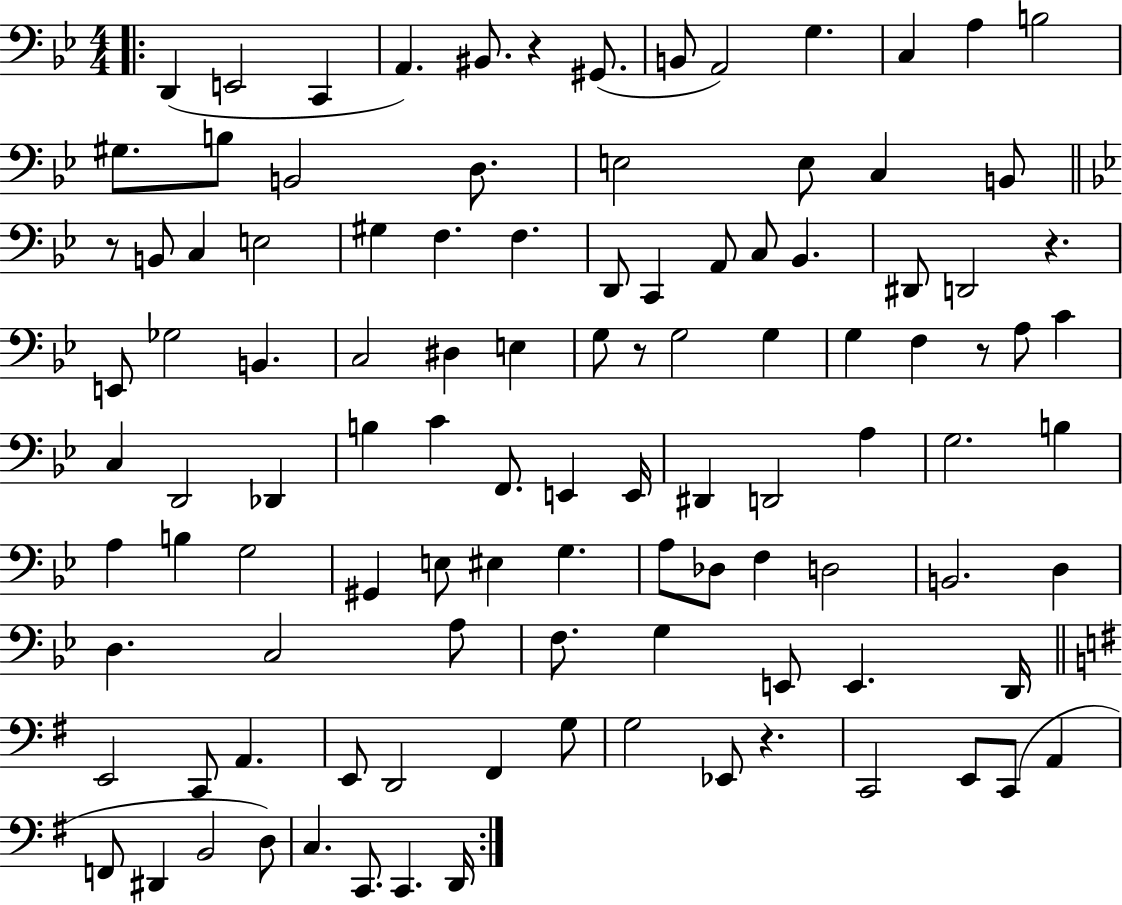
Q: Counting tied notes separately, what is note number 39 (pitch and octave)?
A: E3